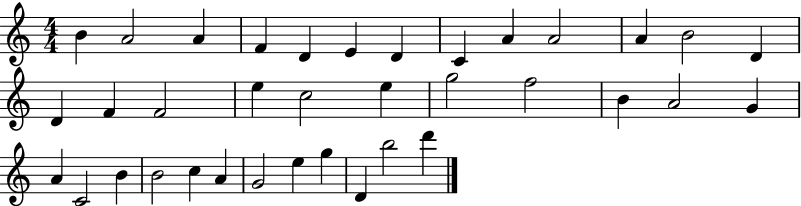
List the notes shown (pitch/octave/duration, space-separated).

B4/q A4/h A4/q F4/q D4/q E4/q D4/q C4/q A4/q A4/h A4/q B4/h D4/q D4/q F4/q F4/h E5/q C5/h E5/q G5/h F5/h B4/q A4/h G4/q A4/q C4/h B4/q B4/h C5/q A4/q G4/h E5/q G5/q D4/q B5/h D6/q